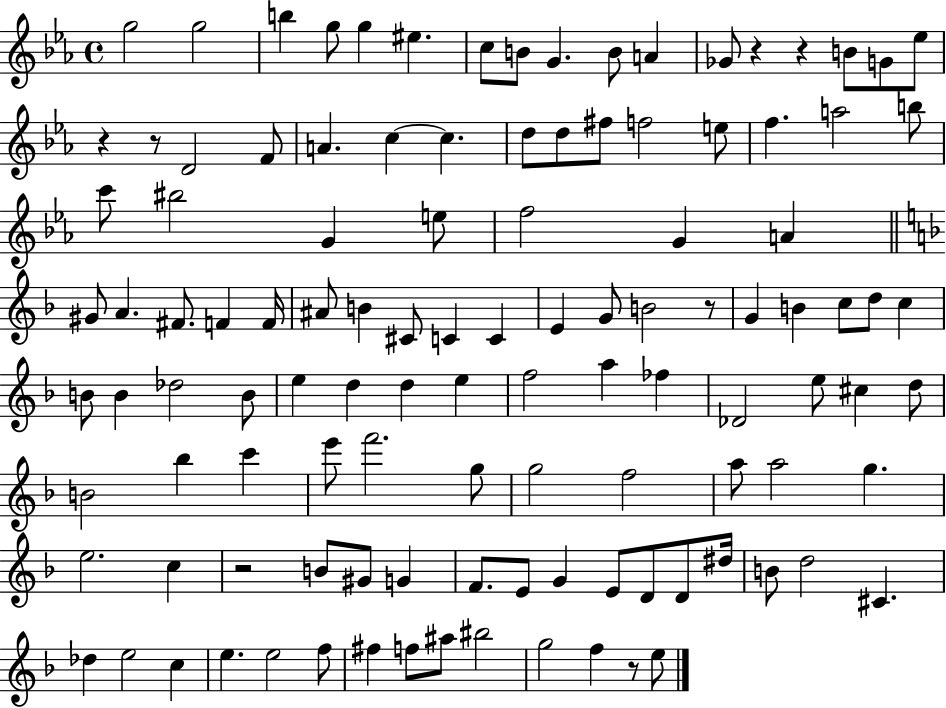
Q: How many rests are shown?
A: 7